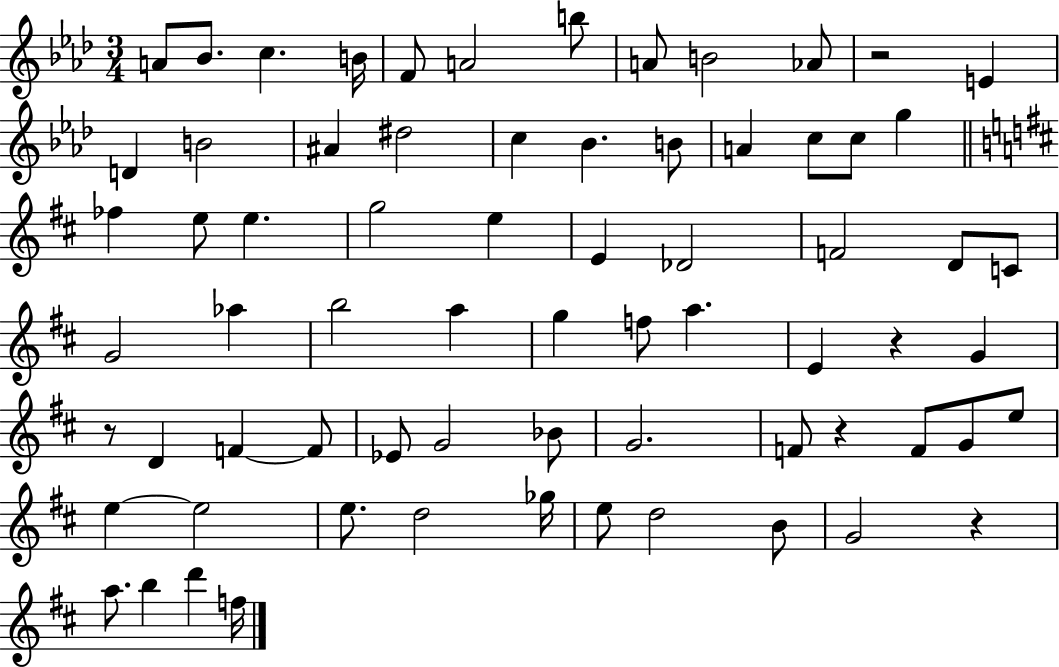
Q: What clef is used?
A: treble